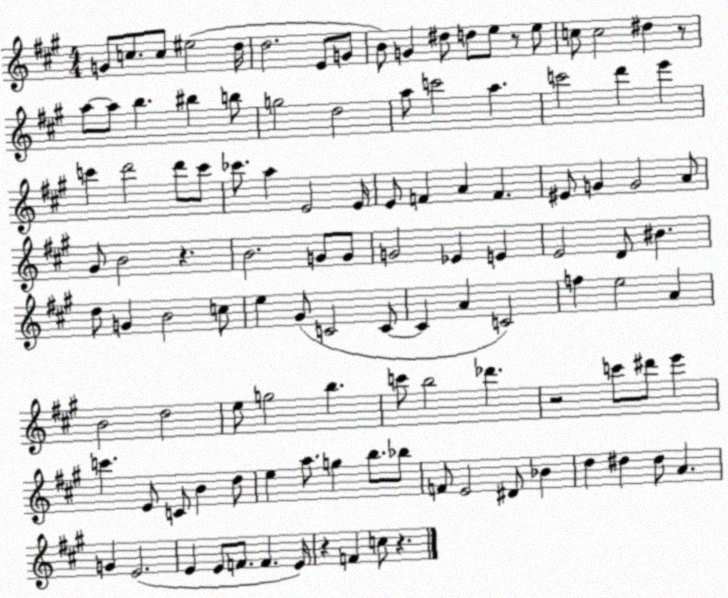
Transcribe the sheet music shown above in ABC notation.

X:1
T:
M:4/4
L:1/8
K:A
=G =c3/2 =c (^e4 d/2 | d6 E =G | B) =G2 ^d =d e z e | =c =c4 ^d2 z |
a- a b3 ^b2 =b | =g4 d4 | a =c'4 a3 | =c'4 d'2 e'2 |
=c'2 d'4 d' =c' | _c'3/2 a2 E4 E/2 | E =F2 A2 =F3 | ^E =G2 =G4 A |
G B4 z3 | B6 =G =G | =G4 _E2 =E2 | E4 D ^B3 |
d =G2 B4 =c | e2 (G =C4 =C- | =C2 A2 =C4) | =f2 e4 A2 |
B4 d4 | e =g4 b3 | =c' b4 _d'3 | z4 =c' ^d' e'2 |
=c'3 E =C B2 d | e2 a3/2 =g2 b3/2 _b | =F E4 ^D _B2 | d2 ^d2 ^d A3 |
=G2 (E6 | E2 E =F3/2 =F3 E/2) | z2 =F2 =c z3 |]